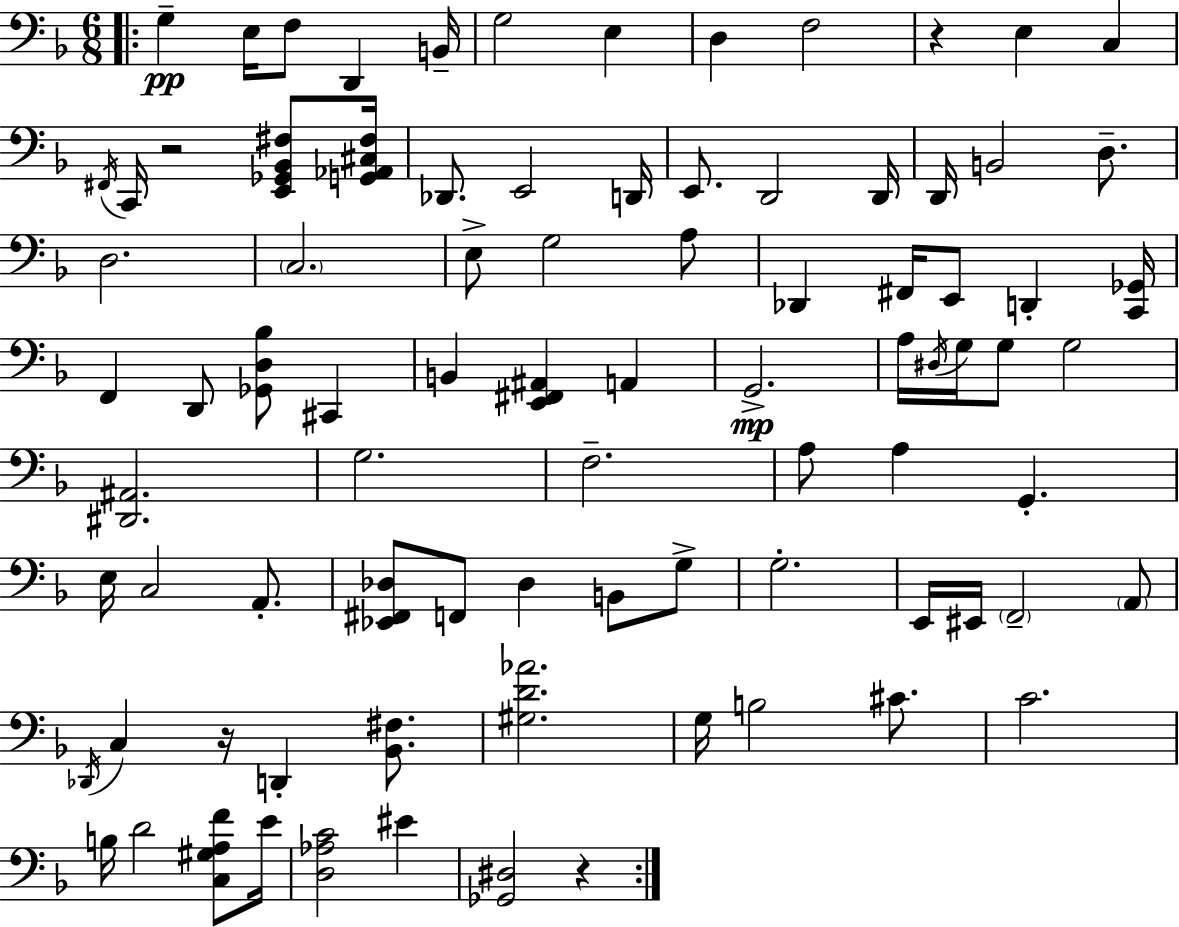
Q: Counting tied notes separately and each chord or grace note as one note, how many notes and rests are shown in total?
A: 86